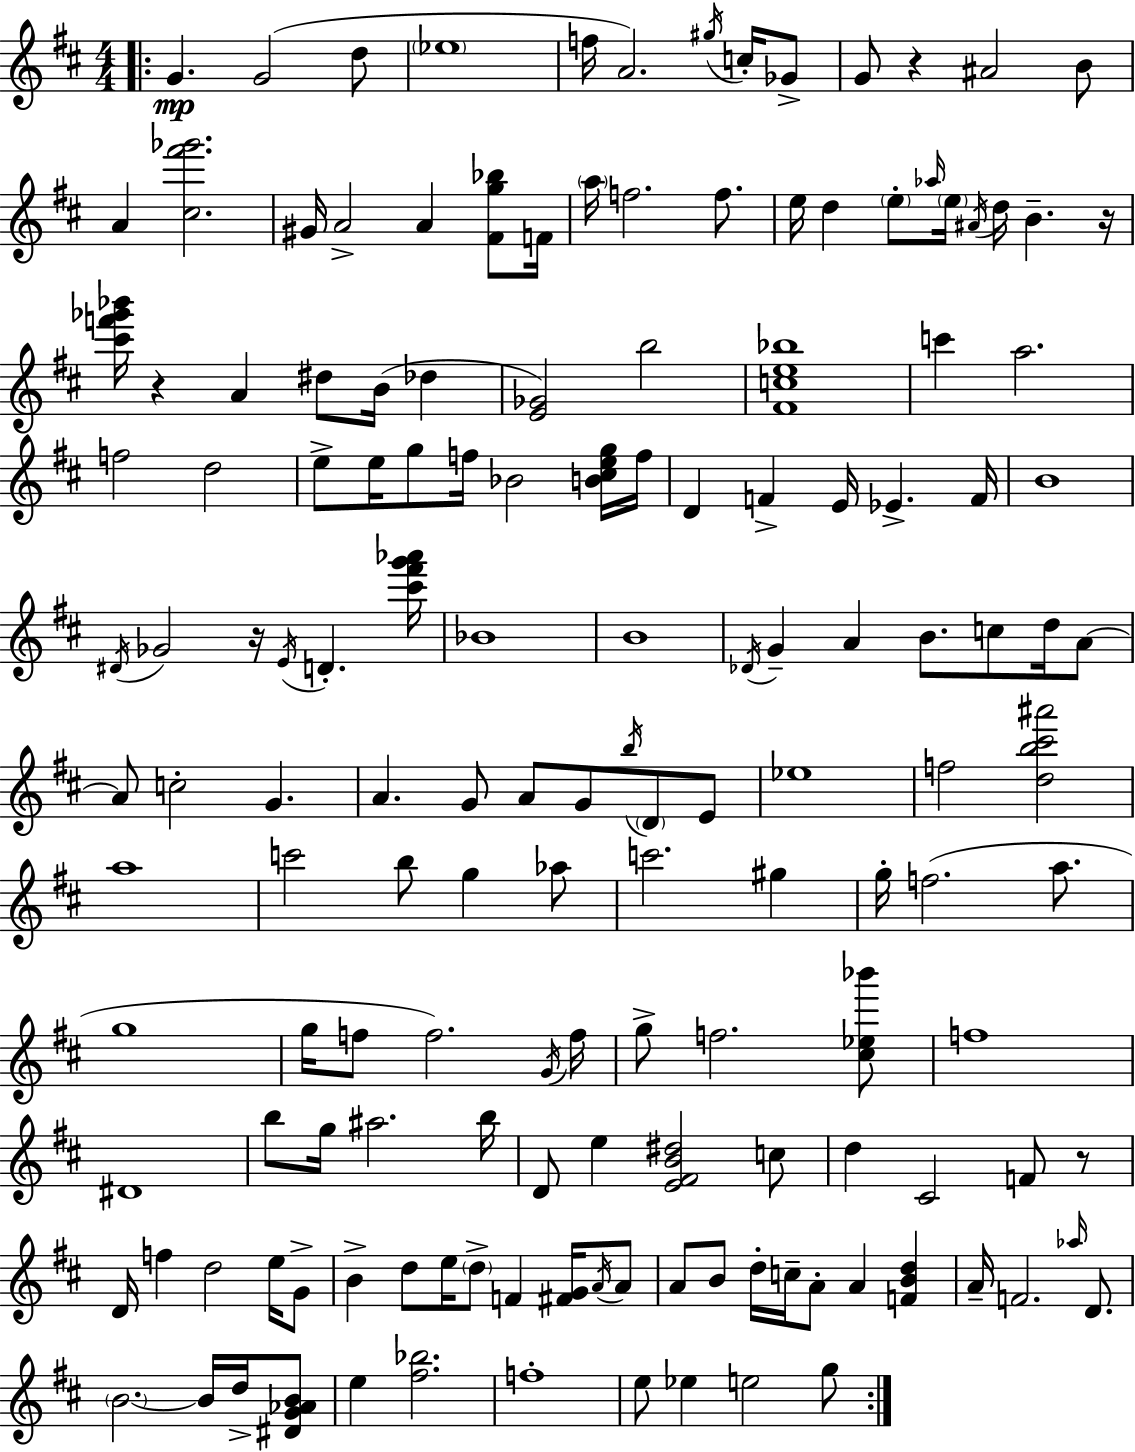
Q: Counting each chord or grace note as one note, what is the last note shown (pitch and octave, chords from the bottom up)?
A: G5